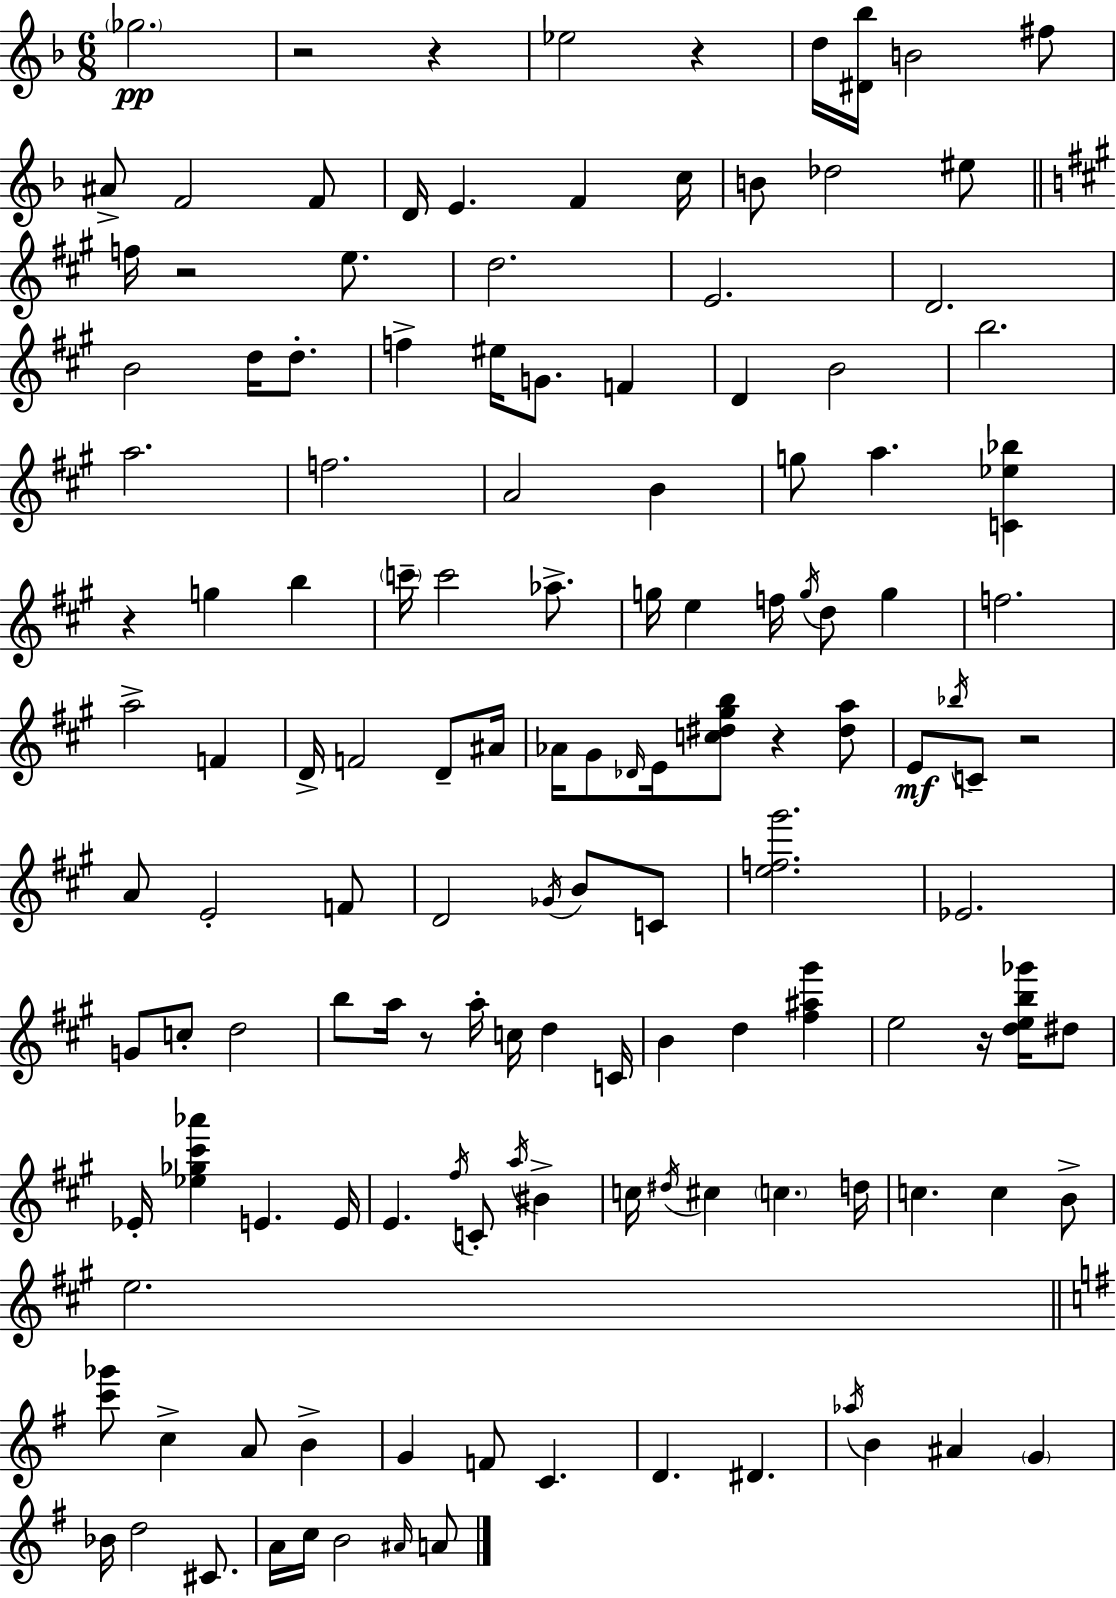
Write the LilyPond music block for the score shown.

{
  \clef treble
  \numericTimeSignature
  \time 6/8
  \key f \major
  \parenthesize ges''2.\pp | r2 r4 | ees''2 r4 | d''16 <dis' bes''>16 b'2 fis''8 | \break ais'8-> f'2 f'8 | d'16 e'4. f'4 c''16 | b'8 des''2 eis''8 | \bar "||" \break \key a \major f''16 r2 e''8. | d''2. | e'2. | d'2. | \break b'2 d''16 d''8.-. | f''4-> eis''16 g'8. f'4 | d'4 b'2 | b''2. | \break a''2. | f''2. | a'2 b'4 | g''8 a''4. <c' ees'' bes''>4 | \break r4 g''4 b''4 | \parenthesize c'''16-- c'''2 aes''8.-> | g''16 e''4 f''16 \acciaccatura { g''16 } d''8 g''4 | f''2. | \break a''2-> f'4 | d'16-> f'2 d'8-- ais'16 | aes'16 gis'8 \grace { des'16 } e'16 <c'' dis'' gis'' b''>8 r4 <dis'' a''>8 | e'8\mf \acciaccatura { bes''16 } c'8-- r2 | \break a'8 e'2-. f'8 | d'2 \acciaccatura { ges'16 } b'8 c'8 | <e'' f'' gis'''>2. | ees'2. | \break g'8 c''8-. d''2 | b''8 a''16 r8 a''16-. c''16 d''4 c'16 | b'4 d''4 <fis'' ais'' gis'''>4 | e''2 r16 <d'' e'' b'' ges'''>16 dis''8 | \break ees'16-. <ees'' ges'' cis''' aes'''>4 e'4. e'16 | e'4. \acciaccatura { fis''16 } c'8-. \acciaccatura { a''16 } bis'4-> | c''16 \acciaccatura { dis''16 } cis''4 \parenthesize c''4. d''16 | c''4. c''4 b'8-> | \break e''2. | \bar "||" \break \key g \major <c''' ges'''>8 c''4-> a'8 b'4-> | g'4 f'8 c'4. | d'4. dis'4. | \acciaccatura { aes''16 } b'4 ais'4 \parenthesize g'4 | \break bes'16 d''2 cis'8. | a'16 c''16 b'2 \grace { ais'16 } a'8 | \bar "|."
}